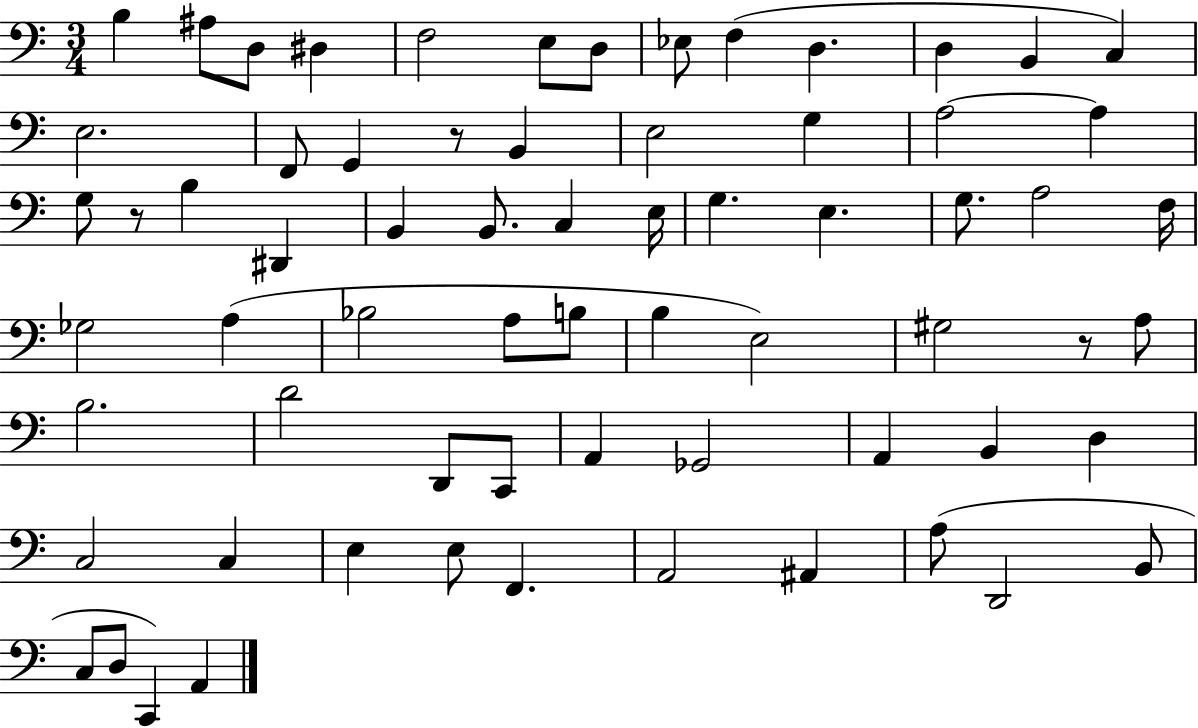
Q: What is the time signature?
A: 3/4